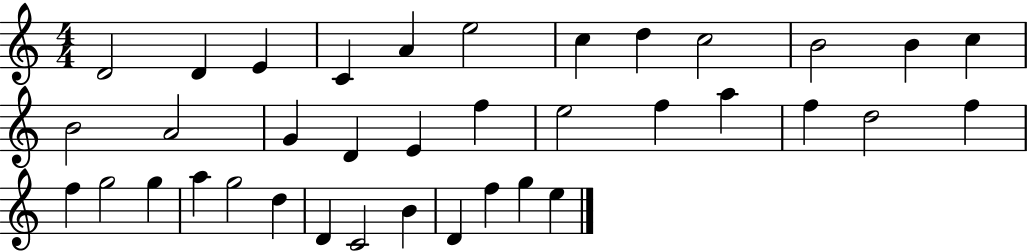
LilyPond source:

{
  \clef treble
  \numericTimeSignature
  \time 4/4
  \key c \major
  d'2 d'4 e'4 | c'4 a'4 e''2 | c''4 d''4 c''2 | b'2 b'4 c''4 | \break b'2 a'2 | g'4 d'4 e'4 f''4 | e''2 f''4 a''4 | f''4 d''2 f''4 | \break f''4 g''2 g''4 | a''4 g''2 d''4 | d'4 c'2 b'4 | d'4 f''4 g''4 e''4 | \break \bar "|."
}